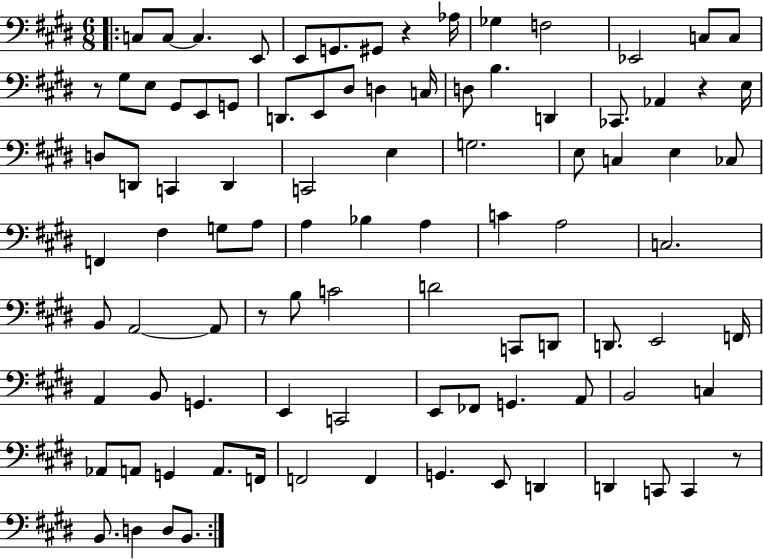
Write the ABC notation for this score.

X:1
T:
M:6/8
L:1/8
K:E clef=bass
|: =C, =C,- =C,3 E,, | E,, =G,,3/2 ^G,, z2 _A,/2 | _G,2 =F,4 | _E,,4 =C, =C, |
z G, E, G,, E,, =G,, | =D,,3/2 E,, ^D, =D,2 =C,/2 | =D, B,3 =D,,2 | _C,,3/2 _A,,2 z2 E,/2 |
=D, =D,, =C,,2 =D,,2 | =C,,4 E,2 | =G,6 | E, =C,2 E,2 _C, |
=F,,2 ^F,2 =G, A, | A,2 _B,2 A,2 | =C2 A,4 | =C,6 |
B,, A,,4- A,, | z B, =C4 | =D4 =C,, =D,, | =D,,3/2 E,,4 =F,,/2 |
A,,2 B,, =G,,3 | E,,2 =C,,4 | E,, _F,, =G,,3 A,, | B,,4 =C,2 |
_A,, =A,, =G,,2 =A,,3/2 =F,,/2 | =F,,4 =F,,2 | =G,,3 E,, =D,,2 | =D,,2 =C,, =C,,2 z |
B,,3/2 =D,2 =D, B,,3/2 :|